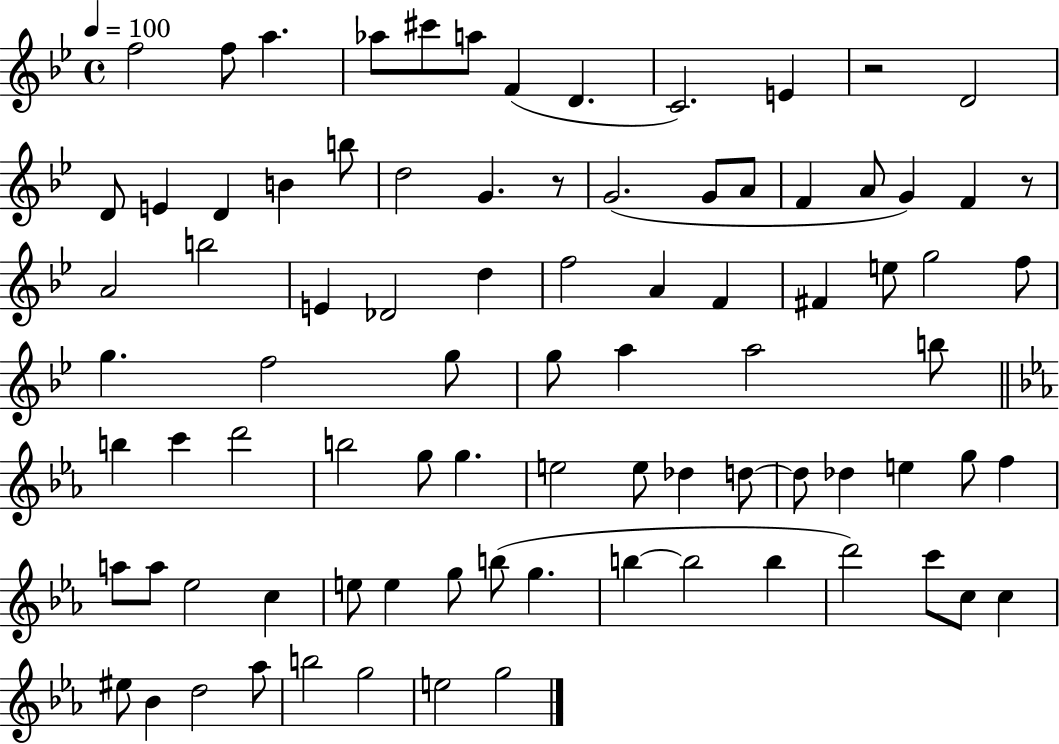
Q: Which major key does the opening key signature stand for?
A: Bb major